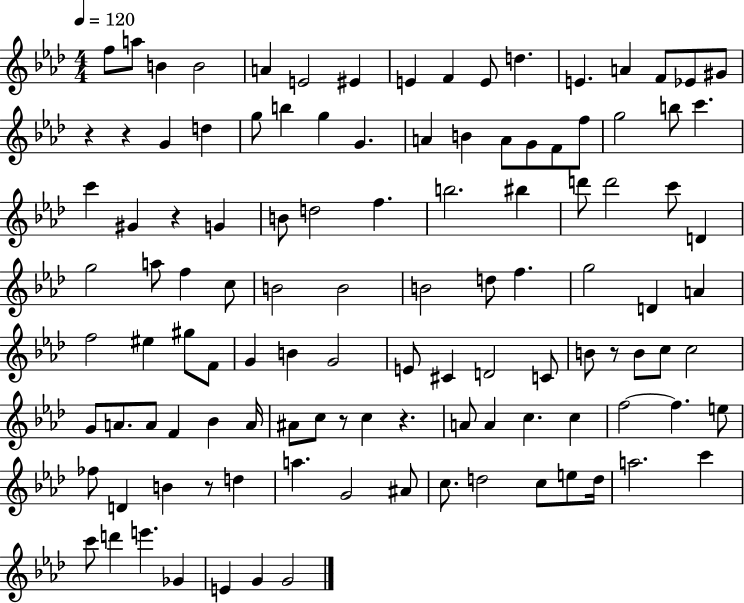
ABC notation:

X:1
T:
M:4/4
L:1/8
Q:1/4=120
K:Ab
f =a =B2 =B4 | =A2 =E4 ^E2 | =E2 F2 =E =d3 | =E3 =A2 F _E ^G |
z2 z2 G2 =d2 | g =b2 g2 G3 | =A2 =B2 =A G F f | g4 =b c'3 |
c'2 ^G2 z2 =G2 | =B =d4 f3 | =b6 ^b2 | =d' =d'4 c' =D2 |
g4 =a f2 c | =B4 =B4 | =B4 =d f3 | g4 =D2 =A2 |
f4 ^e2 ^g F | G2 =B2 G4 | =E ^C2 =D4 =C | =B z =B c c4 |
G =A3/2 =A F2 B2 =A/2 | ^A c z c2 z3 | =A =A2 c3 c2 | f4- f3 =e |
_f =D2 =B2 z =d2 | =a3 G4 ^A | c3/2 =d4 c =e =d/2 | =a6 c'2 |
c' =d'2 =e'3 _G2 | =E2 G2 G4 |]